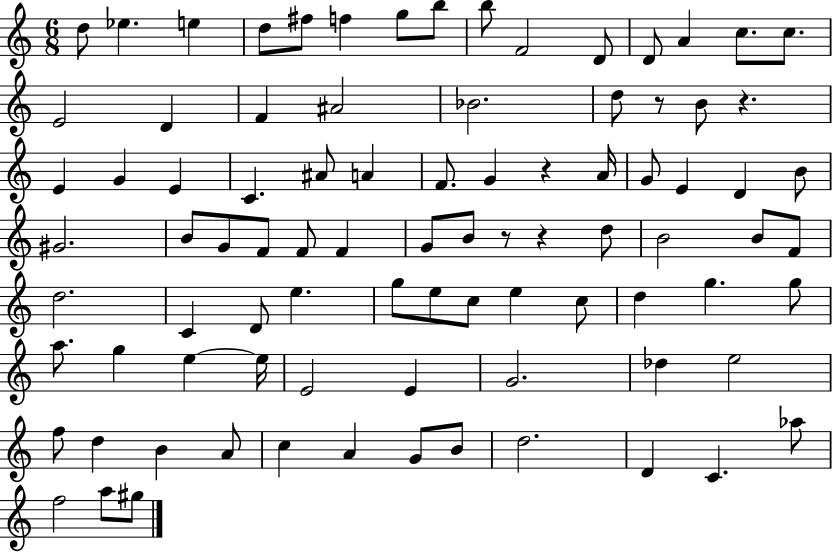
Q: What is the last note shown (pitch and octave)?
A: G#5